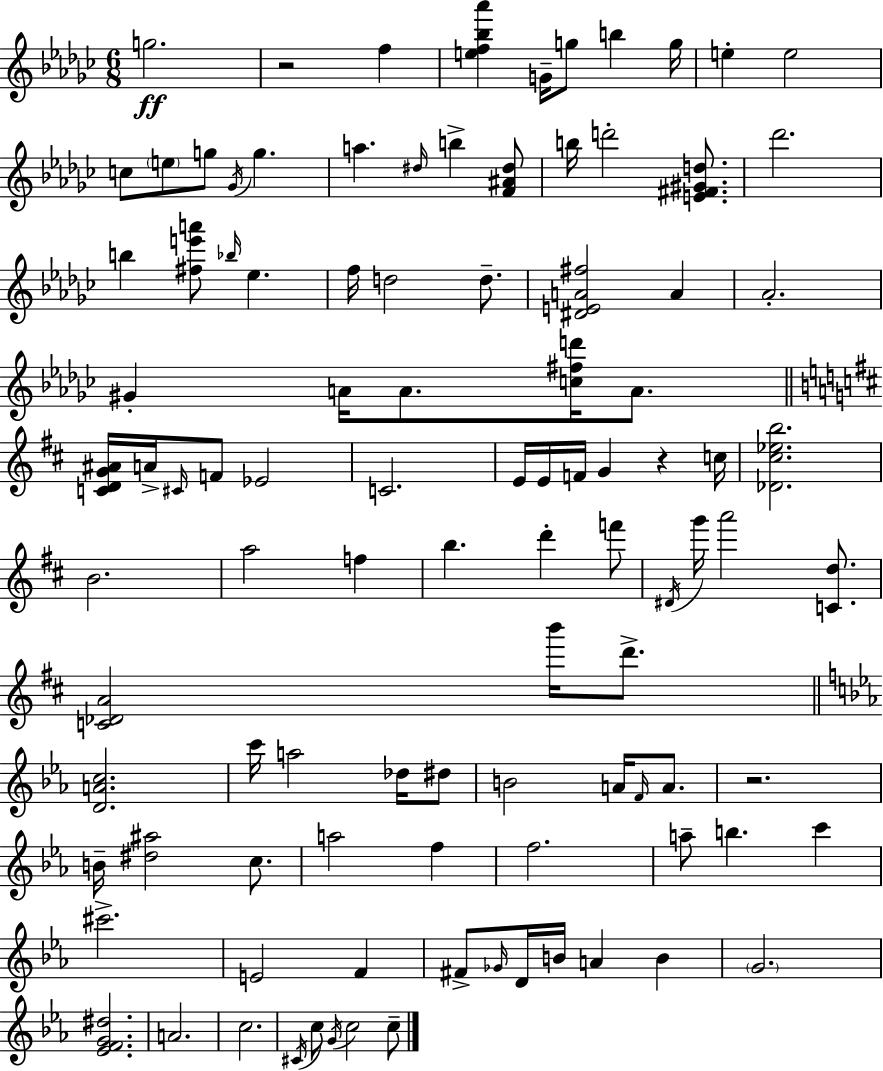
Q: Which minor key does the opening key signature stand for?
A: Eb minor